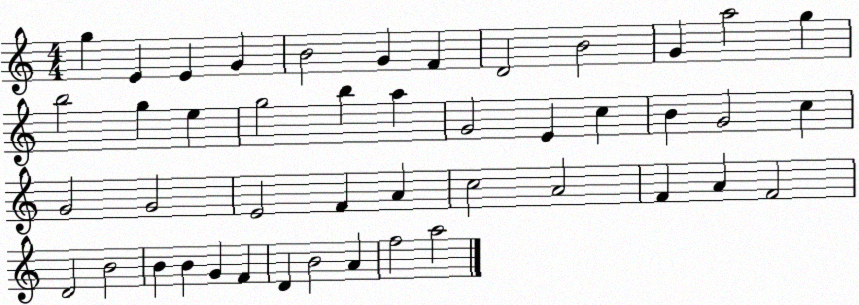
X:1
T:
M:4/4
L:1/8
K:C
g2 E2 E2 G2 | B4 G2 F2 | D4 B4 | G2 a4 g2 |
b4 g2 e2 | g4 b2 a2 | G4 E2 c2 | B2 G4 c2 |
G4 G4 | E4 F2 A2 | c4 A4 | F2 A2 F4 |
D4 B4 | B2 B2 G2 F2 | D2 B4 A2 | f4 a4 |]